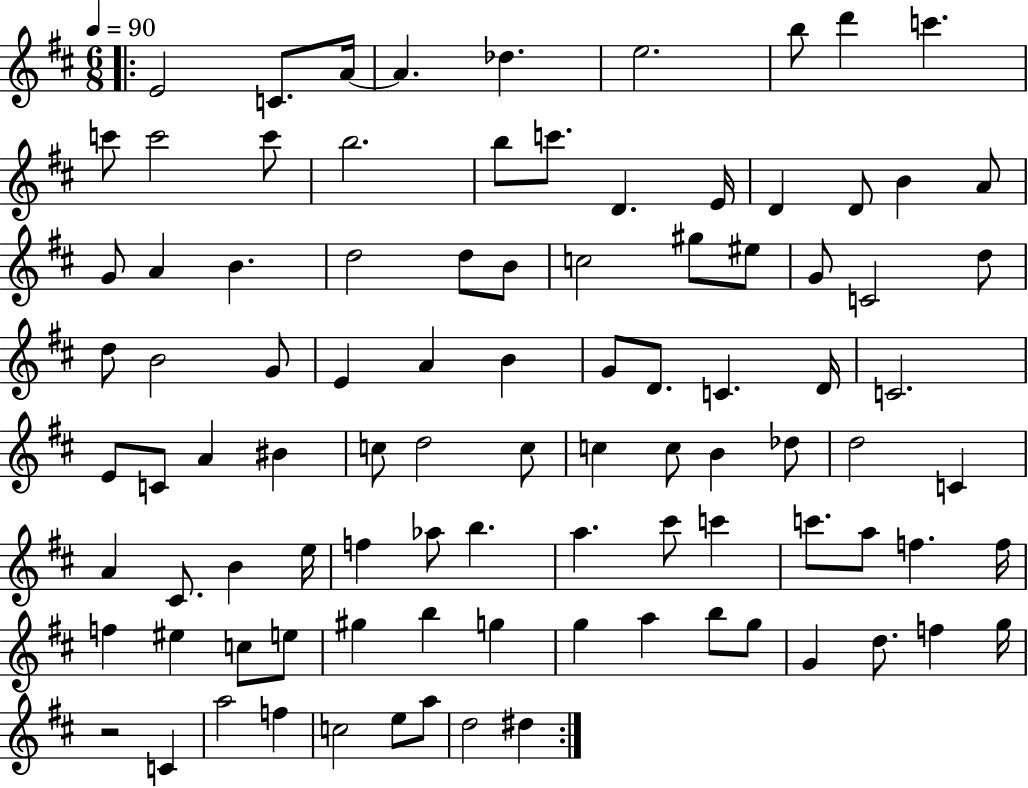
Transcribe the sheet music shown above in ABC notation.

X:1
T:
M:6/8
L:1/8
Q:1/4=90
K:D
|: E4 =C3/2 A/2- | A3 _d3 | e6 | b d'2 =c'3 |
=c' =c'4 =c' | b6 | b =c'3/2 D3 E/2 | D2 D B2 A |
G A2 B3 | d4 d B | =c4 ^g ^e | G =C4 d |
d B4 G | E2 A2 B2 | G D3/2 =C3 D/2 | =C6 |
E =C A2 ^B2 | =c d4 =c | =c2 =c B2 _d | d4 =C2 |
A2 C3/2 B2 e/2 | =f2 _a b3 | a3 c' =c'2 | =c'3/2 a =f3 =f/2 |
=f2 ^e2 =c =e | ^g2 b2 =g2 | g2 a2 b g | G2 d3/2 =f2 g/2 |
z4 =C2 | a4 =f2 | =c4 e a | d4 ^d2 :|